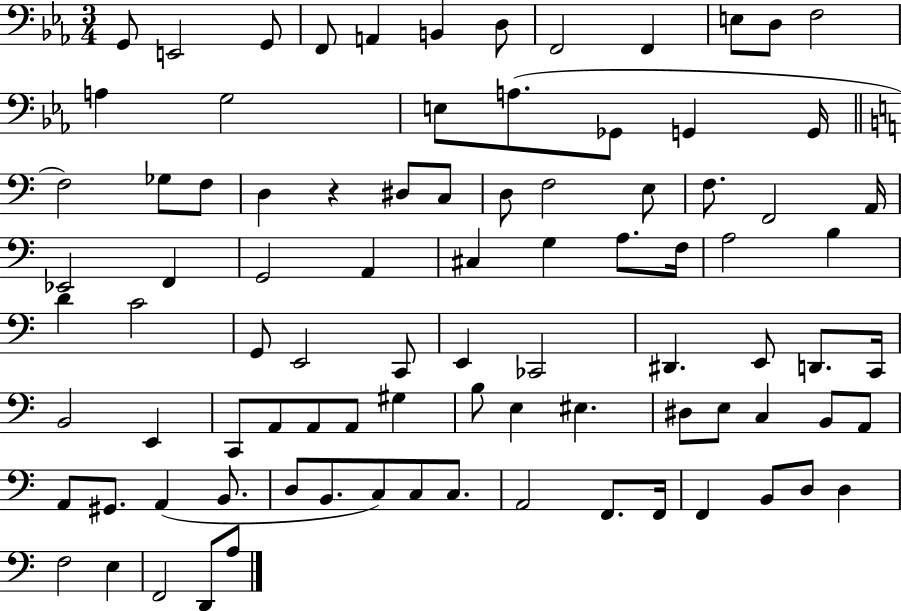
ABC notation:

X:1
T:
M:3/4
L:1/8
K:Eb clef=bass
G,, =E,,4 G,, | F,, =A,,2 =B,,2 D, | F,,4 F,,2 | =E, D, F,4 |
=A,2 G,4 | =E, (=A,3/2 _G,, =G,,2 =G,,/2 ||
K:C clef=bass
F,4) _G, F, | D,2 z2 ^D, C, | D, F,4 E, | F,3/2 F,,4 A,,/2 |
_E,,4 F,,2 | G,,4 A,,2 | ^C,2 G,2 A,3/2 F,/2 | A,4 B,2 |
D2 C4 | G,, E,,4 C,, | E,,2 _C,,4 | ^D,,3 E,, =D,,3/2 C,,/2 |
B,,4 E,,2 | C,, A,, A,, A,, ^G,2 | B, E,2 ^E,3 | ^D, E, C,2 B,, A,, |
A,, ^G,,3/2 (A,,2 B,,3/2 | D, B,,3/2 C,) C, C,3/2 | A,,4 F,,3/2 F,,/2 | F,,2 B,, D, D,2 |
F,4 E,2 | F,,4 D,, A, |]